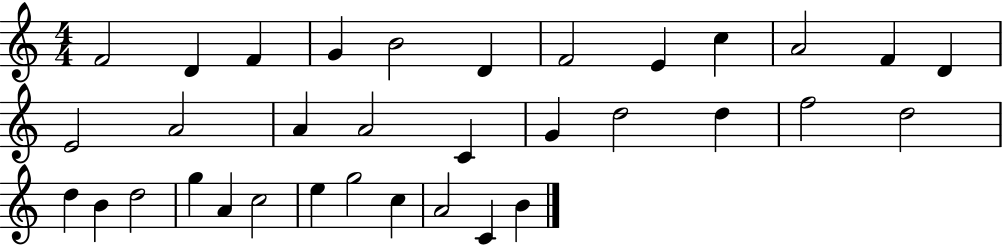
{
  \clef treble
  \numericTimeSignature
  \time 4/4
  \key c \major
  f'2 d'4 f'4 | g'4 b'2 d'4 | f'2 e'4 c''4 | a'2 f'4 d'4 | \break e'2 a'2 | a'4 a'2 c'4 | g'4 d''2 d''4 | f''2 d''2 | \break d''4 b'4 d''2 | g''4 a'4 c''2 | e''4 g''2 c''4 | a'2 c'4 b'4 | \break \bar "|."
}